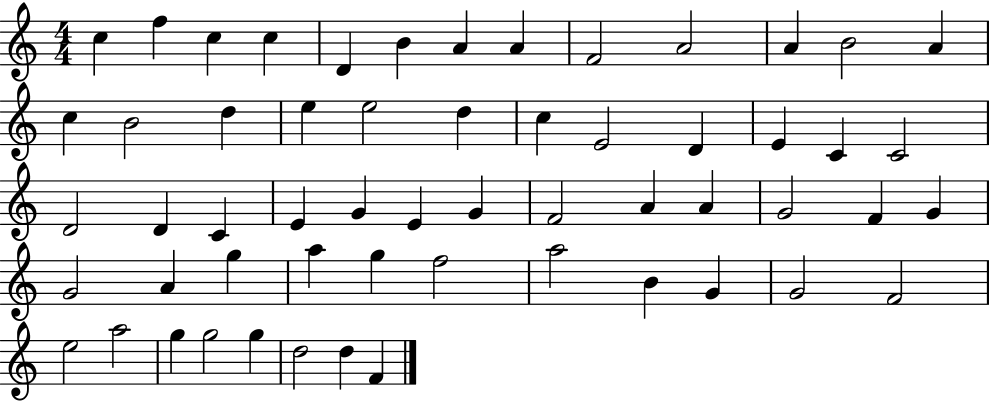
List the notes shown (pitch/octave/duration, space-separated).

C5/q F5/q C5/q C5/q D4/q B4/q A4/q A4/q F4/h A4/h A4/q B4/h A4/q C5/q B4/h D5/q E5/q E5/h D5/q C5/q E4/h D4/q E4/q C4/q C4/h D4/h D4/q C4/q E4/q G4/q E4/q G4/q F4/h A4/q A4/q G4/h F4/q G4/q G4/h A4/q G5/q A5/q G5/q F5/h A5/h B4/q G4/q G4/h F4/h E5/h A5/h G5/q G5/h G5/q D5/h D5/q F4/q